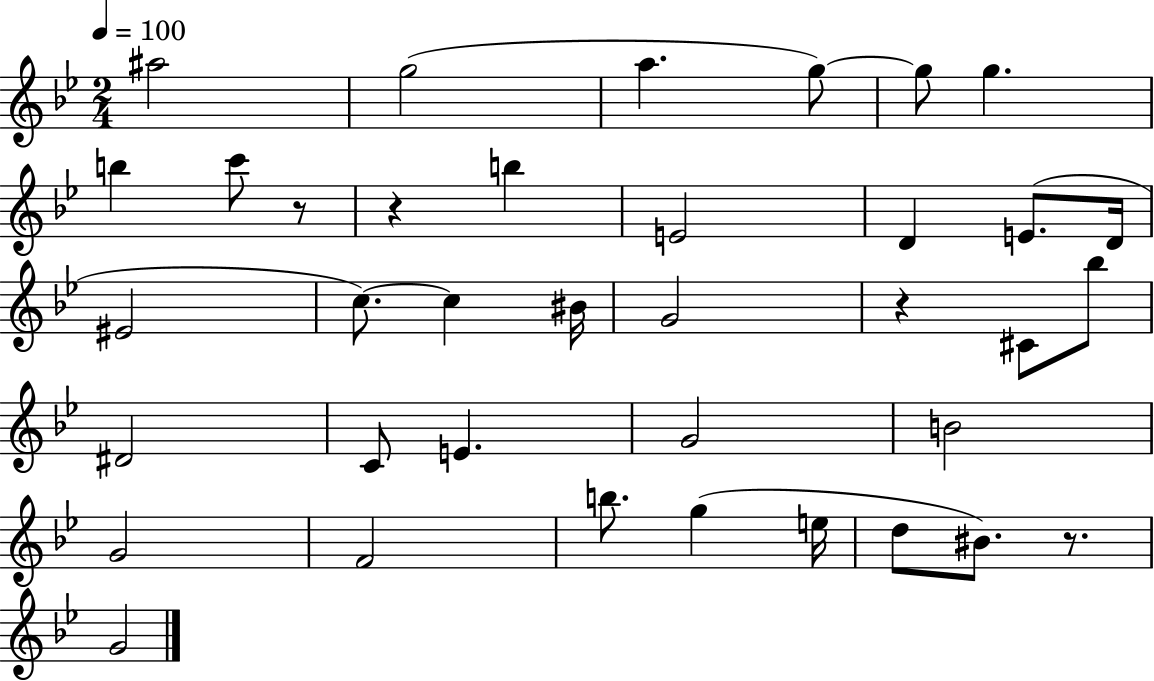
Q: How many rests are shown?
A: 4